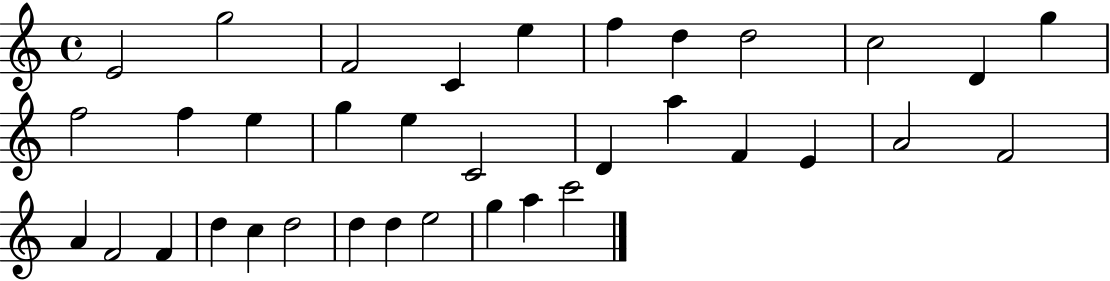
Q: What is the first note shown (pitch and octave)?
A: E4